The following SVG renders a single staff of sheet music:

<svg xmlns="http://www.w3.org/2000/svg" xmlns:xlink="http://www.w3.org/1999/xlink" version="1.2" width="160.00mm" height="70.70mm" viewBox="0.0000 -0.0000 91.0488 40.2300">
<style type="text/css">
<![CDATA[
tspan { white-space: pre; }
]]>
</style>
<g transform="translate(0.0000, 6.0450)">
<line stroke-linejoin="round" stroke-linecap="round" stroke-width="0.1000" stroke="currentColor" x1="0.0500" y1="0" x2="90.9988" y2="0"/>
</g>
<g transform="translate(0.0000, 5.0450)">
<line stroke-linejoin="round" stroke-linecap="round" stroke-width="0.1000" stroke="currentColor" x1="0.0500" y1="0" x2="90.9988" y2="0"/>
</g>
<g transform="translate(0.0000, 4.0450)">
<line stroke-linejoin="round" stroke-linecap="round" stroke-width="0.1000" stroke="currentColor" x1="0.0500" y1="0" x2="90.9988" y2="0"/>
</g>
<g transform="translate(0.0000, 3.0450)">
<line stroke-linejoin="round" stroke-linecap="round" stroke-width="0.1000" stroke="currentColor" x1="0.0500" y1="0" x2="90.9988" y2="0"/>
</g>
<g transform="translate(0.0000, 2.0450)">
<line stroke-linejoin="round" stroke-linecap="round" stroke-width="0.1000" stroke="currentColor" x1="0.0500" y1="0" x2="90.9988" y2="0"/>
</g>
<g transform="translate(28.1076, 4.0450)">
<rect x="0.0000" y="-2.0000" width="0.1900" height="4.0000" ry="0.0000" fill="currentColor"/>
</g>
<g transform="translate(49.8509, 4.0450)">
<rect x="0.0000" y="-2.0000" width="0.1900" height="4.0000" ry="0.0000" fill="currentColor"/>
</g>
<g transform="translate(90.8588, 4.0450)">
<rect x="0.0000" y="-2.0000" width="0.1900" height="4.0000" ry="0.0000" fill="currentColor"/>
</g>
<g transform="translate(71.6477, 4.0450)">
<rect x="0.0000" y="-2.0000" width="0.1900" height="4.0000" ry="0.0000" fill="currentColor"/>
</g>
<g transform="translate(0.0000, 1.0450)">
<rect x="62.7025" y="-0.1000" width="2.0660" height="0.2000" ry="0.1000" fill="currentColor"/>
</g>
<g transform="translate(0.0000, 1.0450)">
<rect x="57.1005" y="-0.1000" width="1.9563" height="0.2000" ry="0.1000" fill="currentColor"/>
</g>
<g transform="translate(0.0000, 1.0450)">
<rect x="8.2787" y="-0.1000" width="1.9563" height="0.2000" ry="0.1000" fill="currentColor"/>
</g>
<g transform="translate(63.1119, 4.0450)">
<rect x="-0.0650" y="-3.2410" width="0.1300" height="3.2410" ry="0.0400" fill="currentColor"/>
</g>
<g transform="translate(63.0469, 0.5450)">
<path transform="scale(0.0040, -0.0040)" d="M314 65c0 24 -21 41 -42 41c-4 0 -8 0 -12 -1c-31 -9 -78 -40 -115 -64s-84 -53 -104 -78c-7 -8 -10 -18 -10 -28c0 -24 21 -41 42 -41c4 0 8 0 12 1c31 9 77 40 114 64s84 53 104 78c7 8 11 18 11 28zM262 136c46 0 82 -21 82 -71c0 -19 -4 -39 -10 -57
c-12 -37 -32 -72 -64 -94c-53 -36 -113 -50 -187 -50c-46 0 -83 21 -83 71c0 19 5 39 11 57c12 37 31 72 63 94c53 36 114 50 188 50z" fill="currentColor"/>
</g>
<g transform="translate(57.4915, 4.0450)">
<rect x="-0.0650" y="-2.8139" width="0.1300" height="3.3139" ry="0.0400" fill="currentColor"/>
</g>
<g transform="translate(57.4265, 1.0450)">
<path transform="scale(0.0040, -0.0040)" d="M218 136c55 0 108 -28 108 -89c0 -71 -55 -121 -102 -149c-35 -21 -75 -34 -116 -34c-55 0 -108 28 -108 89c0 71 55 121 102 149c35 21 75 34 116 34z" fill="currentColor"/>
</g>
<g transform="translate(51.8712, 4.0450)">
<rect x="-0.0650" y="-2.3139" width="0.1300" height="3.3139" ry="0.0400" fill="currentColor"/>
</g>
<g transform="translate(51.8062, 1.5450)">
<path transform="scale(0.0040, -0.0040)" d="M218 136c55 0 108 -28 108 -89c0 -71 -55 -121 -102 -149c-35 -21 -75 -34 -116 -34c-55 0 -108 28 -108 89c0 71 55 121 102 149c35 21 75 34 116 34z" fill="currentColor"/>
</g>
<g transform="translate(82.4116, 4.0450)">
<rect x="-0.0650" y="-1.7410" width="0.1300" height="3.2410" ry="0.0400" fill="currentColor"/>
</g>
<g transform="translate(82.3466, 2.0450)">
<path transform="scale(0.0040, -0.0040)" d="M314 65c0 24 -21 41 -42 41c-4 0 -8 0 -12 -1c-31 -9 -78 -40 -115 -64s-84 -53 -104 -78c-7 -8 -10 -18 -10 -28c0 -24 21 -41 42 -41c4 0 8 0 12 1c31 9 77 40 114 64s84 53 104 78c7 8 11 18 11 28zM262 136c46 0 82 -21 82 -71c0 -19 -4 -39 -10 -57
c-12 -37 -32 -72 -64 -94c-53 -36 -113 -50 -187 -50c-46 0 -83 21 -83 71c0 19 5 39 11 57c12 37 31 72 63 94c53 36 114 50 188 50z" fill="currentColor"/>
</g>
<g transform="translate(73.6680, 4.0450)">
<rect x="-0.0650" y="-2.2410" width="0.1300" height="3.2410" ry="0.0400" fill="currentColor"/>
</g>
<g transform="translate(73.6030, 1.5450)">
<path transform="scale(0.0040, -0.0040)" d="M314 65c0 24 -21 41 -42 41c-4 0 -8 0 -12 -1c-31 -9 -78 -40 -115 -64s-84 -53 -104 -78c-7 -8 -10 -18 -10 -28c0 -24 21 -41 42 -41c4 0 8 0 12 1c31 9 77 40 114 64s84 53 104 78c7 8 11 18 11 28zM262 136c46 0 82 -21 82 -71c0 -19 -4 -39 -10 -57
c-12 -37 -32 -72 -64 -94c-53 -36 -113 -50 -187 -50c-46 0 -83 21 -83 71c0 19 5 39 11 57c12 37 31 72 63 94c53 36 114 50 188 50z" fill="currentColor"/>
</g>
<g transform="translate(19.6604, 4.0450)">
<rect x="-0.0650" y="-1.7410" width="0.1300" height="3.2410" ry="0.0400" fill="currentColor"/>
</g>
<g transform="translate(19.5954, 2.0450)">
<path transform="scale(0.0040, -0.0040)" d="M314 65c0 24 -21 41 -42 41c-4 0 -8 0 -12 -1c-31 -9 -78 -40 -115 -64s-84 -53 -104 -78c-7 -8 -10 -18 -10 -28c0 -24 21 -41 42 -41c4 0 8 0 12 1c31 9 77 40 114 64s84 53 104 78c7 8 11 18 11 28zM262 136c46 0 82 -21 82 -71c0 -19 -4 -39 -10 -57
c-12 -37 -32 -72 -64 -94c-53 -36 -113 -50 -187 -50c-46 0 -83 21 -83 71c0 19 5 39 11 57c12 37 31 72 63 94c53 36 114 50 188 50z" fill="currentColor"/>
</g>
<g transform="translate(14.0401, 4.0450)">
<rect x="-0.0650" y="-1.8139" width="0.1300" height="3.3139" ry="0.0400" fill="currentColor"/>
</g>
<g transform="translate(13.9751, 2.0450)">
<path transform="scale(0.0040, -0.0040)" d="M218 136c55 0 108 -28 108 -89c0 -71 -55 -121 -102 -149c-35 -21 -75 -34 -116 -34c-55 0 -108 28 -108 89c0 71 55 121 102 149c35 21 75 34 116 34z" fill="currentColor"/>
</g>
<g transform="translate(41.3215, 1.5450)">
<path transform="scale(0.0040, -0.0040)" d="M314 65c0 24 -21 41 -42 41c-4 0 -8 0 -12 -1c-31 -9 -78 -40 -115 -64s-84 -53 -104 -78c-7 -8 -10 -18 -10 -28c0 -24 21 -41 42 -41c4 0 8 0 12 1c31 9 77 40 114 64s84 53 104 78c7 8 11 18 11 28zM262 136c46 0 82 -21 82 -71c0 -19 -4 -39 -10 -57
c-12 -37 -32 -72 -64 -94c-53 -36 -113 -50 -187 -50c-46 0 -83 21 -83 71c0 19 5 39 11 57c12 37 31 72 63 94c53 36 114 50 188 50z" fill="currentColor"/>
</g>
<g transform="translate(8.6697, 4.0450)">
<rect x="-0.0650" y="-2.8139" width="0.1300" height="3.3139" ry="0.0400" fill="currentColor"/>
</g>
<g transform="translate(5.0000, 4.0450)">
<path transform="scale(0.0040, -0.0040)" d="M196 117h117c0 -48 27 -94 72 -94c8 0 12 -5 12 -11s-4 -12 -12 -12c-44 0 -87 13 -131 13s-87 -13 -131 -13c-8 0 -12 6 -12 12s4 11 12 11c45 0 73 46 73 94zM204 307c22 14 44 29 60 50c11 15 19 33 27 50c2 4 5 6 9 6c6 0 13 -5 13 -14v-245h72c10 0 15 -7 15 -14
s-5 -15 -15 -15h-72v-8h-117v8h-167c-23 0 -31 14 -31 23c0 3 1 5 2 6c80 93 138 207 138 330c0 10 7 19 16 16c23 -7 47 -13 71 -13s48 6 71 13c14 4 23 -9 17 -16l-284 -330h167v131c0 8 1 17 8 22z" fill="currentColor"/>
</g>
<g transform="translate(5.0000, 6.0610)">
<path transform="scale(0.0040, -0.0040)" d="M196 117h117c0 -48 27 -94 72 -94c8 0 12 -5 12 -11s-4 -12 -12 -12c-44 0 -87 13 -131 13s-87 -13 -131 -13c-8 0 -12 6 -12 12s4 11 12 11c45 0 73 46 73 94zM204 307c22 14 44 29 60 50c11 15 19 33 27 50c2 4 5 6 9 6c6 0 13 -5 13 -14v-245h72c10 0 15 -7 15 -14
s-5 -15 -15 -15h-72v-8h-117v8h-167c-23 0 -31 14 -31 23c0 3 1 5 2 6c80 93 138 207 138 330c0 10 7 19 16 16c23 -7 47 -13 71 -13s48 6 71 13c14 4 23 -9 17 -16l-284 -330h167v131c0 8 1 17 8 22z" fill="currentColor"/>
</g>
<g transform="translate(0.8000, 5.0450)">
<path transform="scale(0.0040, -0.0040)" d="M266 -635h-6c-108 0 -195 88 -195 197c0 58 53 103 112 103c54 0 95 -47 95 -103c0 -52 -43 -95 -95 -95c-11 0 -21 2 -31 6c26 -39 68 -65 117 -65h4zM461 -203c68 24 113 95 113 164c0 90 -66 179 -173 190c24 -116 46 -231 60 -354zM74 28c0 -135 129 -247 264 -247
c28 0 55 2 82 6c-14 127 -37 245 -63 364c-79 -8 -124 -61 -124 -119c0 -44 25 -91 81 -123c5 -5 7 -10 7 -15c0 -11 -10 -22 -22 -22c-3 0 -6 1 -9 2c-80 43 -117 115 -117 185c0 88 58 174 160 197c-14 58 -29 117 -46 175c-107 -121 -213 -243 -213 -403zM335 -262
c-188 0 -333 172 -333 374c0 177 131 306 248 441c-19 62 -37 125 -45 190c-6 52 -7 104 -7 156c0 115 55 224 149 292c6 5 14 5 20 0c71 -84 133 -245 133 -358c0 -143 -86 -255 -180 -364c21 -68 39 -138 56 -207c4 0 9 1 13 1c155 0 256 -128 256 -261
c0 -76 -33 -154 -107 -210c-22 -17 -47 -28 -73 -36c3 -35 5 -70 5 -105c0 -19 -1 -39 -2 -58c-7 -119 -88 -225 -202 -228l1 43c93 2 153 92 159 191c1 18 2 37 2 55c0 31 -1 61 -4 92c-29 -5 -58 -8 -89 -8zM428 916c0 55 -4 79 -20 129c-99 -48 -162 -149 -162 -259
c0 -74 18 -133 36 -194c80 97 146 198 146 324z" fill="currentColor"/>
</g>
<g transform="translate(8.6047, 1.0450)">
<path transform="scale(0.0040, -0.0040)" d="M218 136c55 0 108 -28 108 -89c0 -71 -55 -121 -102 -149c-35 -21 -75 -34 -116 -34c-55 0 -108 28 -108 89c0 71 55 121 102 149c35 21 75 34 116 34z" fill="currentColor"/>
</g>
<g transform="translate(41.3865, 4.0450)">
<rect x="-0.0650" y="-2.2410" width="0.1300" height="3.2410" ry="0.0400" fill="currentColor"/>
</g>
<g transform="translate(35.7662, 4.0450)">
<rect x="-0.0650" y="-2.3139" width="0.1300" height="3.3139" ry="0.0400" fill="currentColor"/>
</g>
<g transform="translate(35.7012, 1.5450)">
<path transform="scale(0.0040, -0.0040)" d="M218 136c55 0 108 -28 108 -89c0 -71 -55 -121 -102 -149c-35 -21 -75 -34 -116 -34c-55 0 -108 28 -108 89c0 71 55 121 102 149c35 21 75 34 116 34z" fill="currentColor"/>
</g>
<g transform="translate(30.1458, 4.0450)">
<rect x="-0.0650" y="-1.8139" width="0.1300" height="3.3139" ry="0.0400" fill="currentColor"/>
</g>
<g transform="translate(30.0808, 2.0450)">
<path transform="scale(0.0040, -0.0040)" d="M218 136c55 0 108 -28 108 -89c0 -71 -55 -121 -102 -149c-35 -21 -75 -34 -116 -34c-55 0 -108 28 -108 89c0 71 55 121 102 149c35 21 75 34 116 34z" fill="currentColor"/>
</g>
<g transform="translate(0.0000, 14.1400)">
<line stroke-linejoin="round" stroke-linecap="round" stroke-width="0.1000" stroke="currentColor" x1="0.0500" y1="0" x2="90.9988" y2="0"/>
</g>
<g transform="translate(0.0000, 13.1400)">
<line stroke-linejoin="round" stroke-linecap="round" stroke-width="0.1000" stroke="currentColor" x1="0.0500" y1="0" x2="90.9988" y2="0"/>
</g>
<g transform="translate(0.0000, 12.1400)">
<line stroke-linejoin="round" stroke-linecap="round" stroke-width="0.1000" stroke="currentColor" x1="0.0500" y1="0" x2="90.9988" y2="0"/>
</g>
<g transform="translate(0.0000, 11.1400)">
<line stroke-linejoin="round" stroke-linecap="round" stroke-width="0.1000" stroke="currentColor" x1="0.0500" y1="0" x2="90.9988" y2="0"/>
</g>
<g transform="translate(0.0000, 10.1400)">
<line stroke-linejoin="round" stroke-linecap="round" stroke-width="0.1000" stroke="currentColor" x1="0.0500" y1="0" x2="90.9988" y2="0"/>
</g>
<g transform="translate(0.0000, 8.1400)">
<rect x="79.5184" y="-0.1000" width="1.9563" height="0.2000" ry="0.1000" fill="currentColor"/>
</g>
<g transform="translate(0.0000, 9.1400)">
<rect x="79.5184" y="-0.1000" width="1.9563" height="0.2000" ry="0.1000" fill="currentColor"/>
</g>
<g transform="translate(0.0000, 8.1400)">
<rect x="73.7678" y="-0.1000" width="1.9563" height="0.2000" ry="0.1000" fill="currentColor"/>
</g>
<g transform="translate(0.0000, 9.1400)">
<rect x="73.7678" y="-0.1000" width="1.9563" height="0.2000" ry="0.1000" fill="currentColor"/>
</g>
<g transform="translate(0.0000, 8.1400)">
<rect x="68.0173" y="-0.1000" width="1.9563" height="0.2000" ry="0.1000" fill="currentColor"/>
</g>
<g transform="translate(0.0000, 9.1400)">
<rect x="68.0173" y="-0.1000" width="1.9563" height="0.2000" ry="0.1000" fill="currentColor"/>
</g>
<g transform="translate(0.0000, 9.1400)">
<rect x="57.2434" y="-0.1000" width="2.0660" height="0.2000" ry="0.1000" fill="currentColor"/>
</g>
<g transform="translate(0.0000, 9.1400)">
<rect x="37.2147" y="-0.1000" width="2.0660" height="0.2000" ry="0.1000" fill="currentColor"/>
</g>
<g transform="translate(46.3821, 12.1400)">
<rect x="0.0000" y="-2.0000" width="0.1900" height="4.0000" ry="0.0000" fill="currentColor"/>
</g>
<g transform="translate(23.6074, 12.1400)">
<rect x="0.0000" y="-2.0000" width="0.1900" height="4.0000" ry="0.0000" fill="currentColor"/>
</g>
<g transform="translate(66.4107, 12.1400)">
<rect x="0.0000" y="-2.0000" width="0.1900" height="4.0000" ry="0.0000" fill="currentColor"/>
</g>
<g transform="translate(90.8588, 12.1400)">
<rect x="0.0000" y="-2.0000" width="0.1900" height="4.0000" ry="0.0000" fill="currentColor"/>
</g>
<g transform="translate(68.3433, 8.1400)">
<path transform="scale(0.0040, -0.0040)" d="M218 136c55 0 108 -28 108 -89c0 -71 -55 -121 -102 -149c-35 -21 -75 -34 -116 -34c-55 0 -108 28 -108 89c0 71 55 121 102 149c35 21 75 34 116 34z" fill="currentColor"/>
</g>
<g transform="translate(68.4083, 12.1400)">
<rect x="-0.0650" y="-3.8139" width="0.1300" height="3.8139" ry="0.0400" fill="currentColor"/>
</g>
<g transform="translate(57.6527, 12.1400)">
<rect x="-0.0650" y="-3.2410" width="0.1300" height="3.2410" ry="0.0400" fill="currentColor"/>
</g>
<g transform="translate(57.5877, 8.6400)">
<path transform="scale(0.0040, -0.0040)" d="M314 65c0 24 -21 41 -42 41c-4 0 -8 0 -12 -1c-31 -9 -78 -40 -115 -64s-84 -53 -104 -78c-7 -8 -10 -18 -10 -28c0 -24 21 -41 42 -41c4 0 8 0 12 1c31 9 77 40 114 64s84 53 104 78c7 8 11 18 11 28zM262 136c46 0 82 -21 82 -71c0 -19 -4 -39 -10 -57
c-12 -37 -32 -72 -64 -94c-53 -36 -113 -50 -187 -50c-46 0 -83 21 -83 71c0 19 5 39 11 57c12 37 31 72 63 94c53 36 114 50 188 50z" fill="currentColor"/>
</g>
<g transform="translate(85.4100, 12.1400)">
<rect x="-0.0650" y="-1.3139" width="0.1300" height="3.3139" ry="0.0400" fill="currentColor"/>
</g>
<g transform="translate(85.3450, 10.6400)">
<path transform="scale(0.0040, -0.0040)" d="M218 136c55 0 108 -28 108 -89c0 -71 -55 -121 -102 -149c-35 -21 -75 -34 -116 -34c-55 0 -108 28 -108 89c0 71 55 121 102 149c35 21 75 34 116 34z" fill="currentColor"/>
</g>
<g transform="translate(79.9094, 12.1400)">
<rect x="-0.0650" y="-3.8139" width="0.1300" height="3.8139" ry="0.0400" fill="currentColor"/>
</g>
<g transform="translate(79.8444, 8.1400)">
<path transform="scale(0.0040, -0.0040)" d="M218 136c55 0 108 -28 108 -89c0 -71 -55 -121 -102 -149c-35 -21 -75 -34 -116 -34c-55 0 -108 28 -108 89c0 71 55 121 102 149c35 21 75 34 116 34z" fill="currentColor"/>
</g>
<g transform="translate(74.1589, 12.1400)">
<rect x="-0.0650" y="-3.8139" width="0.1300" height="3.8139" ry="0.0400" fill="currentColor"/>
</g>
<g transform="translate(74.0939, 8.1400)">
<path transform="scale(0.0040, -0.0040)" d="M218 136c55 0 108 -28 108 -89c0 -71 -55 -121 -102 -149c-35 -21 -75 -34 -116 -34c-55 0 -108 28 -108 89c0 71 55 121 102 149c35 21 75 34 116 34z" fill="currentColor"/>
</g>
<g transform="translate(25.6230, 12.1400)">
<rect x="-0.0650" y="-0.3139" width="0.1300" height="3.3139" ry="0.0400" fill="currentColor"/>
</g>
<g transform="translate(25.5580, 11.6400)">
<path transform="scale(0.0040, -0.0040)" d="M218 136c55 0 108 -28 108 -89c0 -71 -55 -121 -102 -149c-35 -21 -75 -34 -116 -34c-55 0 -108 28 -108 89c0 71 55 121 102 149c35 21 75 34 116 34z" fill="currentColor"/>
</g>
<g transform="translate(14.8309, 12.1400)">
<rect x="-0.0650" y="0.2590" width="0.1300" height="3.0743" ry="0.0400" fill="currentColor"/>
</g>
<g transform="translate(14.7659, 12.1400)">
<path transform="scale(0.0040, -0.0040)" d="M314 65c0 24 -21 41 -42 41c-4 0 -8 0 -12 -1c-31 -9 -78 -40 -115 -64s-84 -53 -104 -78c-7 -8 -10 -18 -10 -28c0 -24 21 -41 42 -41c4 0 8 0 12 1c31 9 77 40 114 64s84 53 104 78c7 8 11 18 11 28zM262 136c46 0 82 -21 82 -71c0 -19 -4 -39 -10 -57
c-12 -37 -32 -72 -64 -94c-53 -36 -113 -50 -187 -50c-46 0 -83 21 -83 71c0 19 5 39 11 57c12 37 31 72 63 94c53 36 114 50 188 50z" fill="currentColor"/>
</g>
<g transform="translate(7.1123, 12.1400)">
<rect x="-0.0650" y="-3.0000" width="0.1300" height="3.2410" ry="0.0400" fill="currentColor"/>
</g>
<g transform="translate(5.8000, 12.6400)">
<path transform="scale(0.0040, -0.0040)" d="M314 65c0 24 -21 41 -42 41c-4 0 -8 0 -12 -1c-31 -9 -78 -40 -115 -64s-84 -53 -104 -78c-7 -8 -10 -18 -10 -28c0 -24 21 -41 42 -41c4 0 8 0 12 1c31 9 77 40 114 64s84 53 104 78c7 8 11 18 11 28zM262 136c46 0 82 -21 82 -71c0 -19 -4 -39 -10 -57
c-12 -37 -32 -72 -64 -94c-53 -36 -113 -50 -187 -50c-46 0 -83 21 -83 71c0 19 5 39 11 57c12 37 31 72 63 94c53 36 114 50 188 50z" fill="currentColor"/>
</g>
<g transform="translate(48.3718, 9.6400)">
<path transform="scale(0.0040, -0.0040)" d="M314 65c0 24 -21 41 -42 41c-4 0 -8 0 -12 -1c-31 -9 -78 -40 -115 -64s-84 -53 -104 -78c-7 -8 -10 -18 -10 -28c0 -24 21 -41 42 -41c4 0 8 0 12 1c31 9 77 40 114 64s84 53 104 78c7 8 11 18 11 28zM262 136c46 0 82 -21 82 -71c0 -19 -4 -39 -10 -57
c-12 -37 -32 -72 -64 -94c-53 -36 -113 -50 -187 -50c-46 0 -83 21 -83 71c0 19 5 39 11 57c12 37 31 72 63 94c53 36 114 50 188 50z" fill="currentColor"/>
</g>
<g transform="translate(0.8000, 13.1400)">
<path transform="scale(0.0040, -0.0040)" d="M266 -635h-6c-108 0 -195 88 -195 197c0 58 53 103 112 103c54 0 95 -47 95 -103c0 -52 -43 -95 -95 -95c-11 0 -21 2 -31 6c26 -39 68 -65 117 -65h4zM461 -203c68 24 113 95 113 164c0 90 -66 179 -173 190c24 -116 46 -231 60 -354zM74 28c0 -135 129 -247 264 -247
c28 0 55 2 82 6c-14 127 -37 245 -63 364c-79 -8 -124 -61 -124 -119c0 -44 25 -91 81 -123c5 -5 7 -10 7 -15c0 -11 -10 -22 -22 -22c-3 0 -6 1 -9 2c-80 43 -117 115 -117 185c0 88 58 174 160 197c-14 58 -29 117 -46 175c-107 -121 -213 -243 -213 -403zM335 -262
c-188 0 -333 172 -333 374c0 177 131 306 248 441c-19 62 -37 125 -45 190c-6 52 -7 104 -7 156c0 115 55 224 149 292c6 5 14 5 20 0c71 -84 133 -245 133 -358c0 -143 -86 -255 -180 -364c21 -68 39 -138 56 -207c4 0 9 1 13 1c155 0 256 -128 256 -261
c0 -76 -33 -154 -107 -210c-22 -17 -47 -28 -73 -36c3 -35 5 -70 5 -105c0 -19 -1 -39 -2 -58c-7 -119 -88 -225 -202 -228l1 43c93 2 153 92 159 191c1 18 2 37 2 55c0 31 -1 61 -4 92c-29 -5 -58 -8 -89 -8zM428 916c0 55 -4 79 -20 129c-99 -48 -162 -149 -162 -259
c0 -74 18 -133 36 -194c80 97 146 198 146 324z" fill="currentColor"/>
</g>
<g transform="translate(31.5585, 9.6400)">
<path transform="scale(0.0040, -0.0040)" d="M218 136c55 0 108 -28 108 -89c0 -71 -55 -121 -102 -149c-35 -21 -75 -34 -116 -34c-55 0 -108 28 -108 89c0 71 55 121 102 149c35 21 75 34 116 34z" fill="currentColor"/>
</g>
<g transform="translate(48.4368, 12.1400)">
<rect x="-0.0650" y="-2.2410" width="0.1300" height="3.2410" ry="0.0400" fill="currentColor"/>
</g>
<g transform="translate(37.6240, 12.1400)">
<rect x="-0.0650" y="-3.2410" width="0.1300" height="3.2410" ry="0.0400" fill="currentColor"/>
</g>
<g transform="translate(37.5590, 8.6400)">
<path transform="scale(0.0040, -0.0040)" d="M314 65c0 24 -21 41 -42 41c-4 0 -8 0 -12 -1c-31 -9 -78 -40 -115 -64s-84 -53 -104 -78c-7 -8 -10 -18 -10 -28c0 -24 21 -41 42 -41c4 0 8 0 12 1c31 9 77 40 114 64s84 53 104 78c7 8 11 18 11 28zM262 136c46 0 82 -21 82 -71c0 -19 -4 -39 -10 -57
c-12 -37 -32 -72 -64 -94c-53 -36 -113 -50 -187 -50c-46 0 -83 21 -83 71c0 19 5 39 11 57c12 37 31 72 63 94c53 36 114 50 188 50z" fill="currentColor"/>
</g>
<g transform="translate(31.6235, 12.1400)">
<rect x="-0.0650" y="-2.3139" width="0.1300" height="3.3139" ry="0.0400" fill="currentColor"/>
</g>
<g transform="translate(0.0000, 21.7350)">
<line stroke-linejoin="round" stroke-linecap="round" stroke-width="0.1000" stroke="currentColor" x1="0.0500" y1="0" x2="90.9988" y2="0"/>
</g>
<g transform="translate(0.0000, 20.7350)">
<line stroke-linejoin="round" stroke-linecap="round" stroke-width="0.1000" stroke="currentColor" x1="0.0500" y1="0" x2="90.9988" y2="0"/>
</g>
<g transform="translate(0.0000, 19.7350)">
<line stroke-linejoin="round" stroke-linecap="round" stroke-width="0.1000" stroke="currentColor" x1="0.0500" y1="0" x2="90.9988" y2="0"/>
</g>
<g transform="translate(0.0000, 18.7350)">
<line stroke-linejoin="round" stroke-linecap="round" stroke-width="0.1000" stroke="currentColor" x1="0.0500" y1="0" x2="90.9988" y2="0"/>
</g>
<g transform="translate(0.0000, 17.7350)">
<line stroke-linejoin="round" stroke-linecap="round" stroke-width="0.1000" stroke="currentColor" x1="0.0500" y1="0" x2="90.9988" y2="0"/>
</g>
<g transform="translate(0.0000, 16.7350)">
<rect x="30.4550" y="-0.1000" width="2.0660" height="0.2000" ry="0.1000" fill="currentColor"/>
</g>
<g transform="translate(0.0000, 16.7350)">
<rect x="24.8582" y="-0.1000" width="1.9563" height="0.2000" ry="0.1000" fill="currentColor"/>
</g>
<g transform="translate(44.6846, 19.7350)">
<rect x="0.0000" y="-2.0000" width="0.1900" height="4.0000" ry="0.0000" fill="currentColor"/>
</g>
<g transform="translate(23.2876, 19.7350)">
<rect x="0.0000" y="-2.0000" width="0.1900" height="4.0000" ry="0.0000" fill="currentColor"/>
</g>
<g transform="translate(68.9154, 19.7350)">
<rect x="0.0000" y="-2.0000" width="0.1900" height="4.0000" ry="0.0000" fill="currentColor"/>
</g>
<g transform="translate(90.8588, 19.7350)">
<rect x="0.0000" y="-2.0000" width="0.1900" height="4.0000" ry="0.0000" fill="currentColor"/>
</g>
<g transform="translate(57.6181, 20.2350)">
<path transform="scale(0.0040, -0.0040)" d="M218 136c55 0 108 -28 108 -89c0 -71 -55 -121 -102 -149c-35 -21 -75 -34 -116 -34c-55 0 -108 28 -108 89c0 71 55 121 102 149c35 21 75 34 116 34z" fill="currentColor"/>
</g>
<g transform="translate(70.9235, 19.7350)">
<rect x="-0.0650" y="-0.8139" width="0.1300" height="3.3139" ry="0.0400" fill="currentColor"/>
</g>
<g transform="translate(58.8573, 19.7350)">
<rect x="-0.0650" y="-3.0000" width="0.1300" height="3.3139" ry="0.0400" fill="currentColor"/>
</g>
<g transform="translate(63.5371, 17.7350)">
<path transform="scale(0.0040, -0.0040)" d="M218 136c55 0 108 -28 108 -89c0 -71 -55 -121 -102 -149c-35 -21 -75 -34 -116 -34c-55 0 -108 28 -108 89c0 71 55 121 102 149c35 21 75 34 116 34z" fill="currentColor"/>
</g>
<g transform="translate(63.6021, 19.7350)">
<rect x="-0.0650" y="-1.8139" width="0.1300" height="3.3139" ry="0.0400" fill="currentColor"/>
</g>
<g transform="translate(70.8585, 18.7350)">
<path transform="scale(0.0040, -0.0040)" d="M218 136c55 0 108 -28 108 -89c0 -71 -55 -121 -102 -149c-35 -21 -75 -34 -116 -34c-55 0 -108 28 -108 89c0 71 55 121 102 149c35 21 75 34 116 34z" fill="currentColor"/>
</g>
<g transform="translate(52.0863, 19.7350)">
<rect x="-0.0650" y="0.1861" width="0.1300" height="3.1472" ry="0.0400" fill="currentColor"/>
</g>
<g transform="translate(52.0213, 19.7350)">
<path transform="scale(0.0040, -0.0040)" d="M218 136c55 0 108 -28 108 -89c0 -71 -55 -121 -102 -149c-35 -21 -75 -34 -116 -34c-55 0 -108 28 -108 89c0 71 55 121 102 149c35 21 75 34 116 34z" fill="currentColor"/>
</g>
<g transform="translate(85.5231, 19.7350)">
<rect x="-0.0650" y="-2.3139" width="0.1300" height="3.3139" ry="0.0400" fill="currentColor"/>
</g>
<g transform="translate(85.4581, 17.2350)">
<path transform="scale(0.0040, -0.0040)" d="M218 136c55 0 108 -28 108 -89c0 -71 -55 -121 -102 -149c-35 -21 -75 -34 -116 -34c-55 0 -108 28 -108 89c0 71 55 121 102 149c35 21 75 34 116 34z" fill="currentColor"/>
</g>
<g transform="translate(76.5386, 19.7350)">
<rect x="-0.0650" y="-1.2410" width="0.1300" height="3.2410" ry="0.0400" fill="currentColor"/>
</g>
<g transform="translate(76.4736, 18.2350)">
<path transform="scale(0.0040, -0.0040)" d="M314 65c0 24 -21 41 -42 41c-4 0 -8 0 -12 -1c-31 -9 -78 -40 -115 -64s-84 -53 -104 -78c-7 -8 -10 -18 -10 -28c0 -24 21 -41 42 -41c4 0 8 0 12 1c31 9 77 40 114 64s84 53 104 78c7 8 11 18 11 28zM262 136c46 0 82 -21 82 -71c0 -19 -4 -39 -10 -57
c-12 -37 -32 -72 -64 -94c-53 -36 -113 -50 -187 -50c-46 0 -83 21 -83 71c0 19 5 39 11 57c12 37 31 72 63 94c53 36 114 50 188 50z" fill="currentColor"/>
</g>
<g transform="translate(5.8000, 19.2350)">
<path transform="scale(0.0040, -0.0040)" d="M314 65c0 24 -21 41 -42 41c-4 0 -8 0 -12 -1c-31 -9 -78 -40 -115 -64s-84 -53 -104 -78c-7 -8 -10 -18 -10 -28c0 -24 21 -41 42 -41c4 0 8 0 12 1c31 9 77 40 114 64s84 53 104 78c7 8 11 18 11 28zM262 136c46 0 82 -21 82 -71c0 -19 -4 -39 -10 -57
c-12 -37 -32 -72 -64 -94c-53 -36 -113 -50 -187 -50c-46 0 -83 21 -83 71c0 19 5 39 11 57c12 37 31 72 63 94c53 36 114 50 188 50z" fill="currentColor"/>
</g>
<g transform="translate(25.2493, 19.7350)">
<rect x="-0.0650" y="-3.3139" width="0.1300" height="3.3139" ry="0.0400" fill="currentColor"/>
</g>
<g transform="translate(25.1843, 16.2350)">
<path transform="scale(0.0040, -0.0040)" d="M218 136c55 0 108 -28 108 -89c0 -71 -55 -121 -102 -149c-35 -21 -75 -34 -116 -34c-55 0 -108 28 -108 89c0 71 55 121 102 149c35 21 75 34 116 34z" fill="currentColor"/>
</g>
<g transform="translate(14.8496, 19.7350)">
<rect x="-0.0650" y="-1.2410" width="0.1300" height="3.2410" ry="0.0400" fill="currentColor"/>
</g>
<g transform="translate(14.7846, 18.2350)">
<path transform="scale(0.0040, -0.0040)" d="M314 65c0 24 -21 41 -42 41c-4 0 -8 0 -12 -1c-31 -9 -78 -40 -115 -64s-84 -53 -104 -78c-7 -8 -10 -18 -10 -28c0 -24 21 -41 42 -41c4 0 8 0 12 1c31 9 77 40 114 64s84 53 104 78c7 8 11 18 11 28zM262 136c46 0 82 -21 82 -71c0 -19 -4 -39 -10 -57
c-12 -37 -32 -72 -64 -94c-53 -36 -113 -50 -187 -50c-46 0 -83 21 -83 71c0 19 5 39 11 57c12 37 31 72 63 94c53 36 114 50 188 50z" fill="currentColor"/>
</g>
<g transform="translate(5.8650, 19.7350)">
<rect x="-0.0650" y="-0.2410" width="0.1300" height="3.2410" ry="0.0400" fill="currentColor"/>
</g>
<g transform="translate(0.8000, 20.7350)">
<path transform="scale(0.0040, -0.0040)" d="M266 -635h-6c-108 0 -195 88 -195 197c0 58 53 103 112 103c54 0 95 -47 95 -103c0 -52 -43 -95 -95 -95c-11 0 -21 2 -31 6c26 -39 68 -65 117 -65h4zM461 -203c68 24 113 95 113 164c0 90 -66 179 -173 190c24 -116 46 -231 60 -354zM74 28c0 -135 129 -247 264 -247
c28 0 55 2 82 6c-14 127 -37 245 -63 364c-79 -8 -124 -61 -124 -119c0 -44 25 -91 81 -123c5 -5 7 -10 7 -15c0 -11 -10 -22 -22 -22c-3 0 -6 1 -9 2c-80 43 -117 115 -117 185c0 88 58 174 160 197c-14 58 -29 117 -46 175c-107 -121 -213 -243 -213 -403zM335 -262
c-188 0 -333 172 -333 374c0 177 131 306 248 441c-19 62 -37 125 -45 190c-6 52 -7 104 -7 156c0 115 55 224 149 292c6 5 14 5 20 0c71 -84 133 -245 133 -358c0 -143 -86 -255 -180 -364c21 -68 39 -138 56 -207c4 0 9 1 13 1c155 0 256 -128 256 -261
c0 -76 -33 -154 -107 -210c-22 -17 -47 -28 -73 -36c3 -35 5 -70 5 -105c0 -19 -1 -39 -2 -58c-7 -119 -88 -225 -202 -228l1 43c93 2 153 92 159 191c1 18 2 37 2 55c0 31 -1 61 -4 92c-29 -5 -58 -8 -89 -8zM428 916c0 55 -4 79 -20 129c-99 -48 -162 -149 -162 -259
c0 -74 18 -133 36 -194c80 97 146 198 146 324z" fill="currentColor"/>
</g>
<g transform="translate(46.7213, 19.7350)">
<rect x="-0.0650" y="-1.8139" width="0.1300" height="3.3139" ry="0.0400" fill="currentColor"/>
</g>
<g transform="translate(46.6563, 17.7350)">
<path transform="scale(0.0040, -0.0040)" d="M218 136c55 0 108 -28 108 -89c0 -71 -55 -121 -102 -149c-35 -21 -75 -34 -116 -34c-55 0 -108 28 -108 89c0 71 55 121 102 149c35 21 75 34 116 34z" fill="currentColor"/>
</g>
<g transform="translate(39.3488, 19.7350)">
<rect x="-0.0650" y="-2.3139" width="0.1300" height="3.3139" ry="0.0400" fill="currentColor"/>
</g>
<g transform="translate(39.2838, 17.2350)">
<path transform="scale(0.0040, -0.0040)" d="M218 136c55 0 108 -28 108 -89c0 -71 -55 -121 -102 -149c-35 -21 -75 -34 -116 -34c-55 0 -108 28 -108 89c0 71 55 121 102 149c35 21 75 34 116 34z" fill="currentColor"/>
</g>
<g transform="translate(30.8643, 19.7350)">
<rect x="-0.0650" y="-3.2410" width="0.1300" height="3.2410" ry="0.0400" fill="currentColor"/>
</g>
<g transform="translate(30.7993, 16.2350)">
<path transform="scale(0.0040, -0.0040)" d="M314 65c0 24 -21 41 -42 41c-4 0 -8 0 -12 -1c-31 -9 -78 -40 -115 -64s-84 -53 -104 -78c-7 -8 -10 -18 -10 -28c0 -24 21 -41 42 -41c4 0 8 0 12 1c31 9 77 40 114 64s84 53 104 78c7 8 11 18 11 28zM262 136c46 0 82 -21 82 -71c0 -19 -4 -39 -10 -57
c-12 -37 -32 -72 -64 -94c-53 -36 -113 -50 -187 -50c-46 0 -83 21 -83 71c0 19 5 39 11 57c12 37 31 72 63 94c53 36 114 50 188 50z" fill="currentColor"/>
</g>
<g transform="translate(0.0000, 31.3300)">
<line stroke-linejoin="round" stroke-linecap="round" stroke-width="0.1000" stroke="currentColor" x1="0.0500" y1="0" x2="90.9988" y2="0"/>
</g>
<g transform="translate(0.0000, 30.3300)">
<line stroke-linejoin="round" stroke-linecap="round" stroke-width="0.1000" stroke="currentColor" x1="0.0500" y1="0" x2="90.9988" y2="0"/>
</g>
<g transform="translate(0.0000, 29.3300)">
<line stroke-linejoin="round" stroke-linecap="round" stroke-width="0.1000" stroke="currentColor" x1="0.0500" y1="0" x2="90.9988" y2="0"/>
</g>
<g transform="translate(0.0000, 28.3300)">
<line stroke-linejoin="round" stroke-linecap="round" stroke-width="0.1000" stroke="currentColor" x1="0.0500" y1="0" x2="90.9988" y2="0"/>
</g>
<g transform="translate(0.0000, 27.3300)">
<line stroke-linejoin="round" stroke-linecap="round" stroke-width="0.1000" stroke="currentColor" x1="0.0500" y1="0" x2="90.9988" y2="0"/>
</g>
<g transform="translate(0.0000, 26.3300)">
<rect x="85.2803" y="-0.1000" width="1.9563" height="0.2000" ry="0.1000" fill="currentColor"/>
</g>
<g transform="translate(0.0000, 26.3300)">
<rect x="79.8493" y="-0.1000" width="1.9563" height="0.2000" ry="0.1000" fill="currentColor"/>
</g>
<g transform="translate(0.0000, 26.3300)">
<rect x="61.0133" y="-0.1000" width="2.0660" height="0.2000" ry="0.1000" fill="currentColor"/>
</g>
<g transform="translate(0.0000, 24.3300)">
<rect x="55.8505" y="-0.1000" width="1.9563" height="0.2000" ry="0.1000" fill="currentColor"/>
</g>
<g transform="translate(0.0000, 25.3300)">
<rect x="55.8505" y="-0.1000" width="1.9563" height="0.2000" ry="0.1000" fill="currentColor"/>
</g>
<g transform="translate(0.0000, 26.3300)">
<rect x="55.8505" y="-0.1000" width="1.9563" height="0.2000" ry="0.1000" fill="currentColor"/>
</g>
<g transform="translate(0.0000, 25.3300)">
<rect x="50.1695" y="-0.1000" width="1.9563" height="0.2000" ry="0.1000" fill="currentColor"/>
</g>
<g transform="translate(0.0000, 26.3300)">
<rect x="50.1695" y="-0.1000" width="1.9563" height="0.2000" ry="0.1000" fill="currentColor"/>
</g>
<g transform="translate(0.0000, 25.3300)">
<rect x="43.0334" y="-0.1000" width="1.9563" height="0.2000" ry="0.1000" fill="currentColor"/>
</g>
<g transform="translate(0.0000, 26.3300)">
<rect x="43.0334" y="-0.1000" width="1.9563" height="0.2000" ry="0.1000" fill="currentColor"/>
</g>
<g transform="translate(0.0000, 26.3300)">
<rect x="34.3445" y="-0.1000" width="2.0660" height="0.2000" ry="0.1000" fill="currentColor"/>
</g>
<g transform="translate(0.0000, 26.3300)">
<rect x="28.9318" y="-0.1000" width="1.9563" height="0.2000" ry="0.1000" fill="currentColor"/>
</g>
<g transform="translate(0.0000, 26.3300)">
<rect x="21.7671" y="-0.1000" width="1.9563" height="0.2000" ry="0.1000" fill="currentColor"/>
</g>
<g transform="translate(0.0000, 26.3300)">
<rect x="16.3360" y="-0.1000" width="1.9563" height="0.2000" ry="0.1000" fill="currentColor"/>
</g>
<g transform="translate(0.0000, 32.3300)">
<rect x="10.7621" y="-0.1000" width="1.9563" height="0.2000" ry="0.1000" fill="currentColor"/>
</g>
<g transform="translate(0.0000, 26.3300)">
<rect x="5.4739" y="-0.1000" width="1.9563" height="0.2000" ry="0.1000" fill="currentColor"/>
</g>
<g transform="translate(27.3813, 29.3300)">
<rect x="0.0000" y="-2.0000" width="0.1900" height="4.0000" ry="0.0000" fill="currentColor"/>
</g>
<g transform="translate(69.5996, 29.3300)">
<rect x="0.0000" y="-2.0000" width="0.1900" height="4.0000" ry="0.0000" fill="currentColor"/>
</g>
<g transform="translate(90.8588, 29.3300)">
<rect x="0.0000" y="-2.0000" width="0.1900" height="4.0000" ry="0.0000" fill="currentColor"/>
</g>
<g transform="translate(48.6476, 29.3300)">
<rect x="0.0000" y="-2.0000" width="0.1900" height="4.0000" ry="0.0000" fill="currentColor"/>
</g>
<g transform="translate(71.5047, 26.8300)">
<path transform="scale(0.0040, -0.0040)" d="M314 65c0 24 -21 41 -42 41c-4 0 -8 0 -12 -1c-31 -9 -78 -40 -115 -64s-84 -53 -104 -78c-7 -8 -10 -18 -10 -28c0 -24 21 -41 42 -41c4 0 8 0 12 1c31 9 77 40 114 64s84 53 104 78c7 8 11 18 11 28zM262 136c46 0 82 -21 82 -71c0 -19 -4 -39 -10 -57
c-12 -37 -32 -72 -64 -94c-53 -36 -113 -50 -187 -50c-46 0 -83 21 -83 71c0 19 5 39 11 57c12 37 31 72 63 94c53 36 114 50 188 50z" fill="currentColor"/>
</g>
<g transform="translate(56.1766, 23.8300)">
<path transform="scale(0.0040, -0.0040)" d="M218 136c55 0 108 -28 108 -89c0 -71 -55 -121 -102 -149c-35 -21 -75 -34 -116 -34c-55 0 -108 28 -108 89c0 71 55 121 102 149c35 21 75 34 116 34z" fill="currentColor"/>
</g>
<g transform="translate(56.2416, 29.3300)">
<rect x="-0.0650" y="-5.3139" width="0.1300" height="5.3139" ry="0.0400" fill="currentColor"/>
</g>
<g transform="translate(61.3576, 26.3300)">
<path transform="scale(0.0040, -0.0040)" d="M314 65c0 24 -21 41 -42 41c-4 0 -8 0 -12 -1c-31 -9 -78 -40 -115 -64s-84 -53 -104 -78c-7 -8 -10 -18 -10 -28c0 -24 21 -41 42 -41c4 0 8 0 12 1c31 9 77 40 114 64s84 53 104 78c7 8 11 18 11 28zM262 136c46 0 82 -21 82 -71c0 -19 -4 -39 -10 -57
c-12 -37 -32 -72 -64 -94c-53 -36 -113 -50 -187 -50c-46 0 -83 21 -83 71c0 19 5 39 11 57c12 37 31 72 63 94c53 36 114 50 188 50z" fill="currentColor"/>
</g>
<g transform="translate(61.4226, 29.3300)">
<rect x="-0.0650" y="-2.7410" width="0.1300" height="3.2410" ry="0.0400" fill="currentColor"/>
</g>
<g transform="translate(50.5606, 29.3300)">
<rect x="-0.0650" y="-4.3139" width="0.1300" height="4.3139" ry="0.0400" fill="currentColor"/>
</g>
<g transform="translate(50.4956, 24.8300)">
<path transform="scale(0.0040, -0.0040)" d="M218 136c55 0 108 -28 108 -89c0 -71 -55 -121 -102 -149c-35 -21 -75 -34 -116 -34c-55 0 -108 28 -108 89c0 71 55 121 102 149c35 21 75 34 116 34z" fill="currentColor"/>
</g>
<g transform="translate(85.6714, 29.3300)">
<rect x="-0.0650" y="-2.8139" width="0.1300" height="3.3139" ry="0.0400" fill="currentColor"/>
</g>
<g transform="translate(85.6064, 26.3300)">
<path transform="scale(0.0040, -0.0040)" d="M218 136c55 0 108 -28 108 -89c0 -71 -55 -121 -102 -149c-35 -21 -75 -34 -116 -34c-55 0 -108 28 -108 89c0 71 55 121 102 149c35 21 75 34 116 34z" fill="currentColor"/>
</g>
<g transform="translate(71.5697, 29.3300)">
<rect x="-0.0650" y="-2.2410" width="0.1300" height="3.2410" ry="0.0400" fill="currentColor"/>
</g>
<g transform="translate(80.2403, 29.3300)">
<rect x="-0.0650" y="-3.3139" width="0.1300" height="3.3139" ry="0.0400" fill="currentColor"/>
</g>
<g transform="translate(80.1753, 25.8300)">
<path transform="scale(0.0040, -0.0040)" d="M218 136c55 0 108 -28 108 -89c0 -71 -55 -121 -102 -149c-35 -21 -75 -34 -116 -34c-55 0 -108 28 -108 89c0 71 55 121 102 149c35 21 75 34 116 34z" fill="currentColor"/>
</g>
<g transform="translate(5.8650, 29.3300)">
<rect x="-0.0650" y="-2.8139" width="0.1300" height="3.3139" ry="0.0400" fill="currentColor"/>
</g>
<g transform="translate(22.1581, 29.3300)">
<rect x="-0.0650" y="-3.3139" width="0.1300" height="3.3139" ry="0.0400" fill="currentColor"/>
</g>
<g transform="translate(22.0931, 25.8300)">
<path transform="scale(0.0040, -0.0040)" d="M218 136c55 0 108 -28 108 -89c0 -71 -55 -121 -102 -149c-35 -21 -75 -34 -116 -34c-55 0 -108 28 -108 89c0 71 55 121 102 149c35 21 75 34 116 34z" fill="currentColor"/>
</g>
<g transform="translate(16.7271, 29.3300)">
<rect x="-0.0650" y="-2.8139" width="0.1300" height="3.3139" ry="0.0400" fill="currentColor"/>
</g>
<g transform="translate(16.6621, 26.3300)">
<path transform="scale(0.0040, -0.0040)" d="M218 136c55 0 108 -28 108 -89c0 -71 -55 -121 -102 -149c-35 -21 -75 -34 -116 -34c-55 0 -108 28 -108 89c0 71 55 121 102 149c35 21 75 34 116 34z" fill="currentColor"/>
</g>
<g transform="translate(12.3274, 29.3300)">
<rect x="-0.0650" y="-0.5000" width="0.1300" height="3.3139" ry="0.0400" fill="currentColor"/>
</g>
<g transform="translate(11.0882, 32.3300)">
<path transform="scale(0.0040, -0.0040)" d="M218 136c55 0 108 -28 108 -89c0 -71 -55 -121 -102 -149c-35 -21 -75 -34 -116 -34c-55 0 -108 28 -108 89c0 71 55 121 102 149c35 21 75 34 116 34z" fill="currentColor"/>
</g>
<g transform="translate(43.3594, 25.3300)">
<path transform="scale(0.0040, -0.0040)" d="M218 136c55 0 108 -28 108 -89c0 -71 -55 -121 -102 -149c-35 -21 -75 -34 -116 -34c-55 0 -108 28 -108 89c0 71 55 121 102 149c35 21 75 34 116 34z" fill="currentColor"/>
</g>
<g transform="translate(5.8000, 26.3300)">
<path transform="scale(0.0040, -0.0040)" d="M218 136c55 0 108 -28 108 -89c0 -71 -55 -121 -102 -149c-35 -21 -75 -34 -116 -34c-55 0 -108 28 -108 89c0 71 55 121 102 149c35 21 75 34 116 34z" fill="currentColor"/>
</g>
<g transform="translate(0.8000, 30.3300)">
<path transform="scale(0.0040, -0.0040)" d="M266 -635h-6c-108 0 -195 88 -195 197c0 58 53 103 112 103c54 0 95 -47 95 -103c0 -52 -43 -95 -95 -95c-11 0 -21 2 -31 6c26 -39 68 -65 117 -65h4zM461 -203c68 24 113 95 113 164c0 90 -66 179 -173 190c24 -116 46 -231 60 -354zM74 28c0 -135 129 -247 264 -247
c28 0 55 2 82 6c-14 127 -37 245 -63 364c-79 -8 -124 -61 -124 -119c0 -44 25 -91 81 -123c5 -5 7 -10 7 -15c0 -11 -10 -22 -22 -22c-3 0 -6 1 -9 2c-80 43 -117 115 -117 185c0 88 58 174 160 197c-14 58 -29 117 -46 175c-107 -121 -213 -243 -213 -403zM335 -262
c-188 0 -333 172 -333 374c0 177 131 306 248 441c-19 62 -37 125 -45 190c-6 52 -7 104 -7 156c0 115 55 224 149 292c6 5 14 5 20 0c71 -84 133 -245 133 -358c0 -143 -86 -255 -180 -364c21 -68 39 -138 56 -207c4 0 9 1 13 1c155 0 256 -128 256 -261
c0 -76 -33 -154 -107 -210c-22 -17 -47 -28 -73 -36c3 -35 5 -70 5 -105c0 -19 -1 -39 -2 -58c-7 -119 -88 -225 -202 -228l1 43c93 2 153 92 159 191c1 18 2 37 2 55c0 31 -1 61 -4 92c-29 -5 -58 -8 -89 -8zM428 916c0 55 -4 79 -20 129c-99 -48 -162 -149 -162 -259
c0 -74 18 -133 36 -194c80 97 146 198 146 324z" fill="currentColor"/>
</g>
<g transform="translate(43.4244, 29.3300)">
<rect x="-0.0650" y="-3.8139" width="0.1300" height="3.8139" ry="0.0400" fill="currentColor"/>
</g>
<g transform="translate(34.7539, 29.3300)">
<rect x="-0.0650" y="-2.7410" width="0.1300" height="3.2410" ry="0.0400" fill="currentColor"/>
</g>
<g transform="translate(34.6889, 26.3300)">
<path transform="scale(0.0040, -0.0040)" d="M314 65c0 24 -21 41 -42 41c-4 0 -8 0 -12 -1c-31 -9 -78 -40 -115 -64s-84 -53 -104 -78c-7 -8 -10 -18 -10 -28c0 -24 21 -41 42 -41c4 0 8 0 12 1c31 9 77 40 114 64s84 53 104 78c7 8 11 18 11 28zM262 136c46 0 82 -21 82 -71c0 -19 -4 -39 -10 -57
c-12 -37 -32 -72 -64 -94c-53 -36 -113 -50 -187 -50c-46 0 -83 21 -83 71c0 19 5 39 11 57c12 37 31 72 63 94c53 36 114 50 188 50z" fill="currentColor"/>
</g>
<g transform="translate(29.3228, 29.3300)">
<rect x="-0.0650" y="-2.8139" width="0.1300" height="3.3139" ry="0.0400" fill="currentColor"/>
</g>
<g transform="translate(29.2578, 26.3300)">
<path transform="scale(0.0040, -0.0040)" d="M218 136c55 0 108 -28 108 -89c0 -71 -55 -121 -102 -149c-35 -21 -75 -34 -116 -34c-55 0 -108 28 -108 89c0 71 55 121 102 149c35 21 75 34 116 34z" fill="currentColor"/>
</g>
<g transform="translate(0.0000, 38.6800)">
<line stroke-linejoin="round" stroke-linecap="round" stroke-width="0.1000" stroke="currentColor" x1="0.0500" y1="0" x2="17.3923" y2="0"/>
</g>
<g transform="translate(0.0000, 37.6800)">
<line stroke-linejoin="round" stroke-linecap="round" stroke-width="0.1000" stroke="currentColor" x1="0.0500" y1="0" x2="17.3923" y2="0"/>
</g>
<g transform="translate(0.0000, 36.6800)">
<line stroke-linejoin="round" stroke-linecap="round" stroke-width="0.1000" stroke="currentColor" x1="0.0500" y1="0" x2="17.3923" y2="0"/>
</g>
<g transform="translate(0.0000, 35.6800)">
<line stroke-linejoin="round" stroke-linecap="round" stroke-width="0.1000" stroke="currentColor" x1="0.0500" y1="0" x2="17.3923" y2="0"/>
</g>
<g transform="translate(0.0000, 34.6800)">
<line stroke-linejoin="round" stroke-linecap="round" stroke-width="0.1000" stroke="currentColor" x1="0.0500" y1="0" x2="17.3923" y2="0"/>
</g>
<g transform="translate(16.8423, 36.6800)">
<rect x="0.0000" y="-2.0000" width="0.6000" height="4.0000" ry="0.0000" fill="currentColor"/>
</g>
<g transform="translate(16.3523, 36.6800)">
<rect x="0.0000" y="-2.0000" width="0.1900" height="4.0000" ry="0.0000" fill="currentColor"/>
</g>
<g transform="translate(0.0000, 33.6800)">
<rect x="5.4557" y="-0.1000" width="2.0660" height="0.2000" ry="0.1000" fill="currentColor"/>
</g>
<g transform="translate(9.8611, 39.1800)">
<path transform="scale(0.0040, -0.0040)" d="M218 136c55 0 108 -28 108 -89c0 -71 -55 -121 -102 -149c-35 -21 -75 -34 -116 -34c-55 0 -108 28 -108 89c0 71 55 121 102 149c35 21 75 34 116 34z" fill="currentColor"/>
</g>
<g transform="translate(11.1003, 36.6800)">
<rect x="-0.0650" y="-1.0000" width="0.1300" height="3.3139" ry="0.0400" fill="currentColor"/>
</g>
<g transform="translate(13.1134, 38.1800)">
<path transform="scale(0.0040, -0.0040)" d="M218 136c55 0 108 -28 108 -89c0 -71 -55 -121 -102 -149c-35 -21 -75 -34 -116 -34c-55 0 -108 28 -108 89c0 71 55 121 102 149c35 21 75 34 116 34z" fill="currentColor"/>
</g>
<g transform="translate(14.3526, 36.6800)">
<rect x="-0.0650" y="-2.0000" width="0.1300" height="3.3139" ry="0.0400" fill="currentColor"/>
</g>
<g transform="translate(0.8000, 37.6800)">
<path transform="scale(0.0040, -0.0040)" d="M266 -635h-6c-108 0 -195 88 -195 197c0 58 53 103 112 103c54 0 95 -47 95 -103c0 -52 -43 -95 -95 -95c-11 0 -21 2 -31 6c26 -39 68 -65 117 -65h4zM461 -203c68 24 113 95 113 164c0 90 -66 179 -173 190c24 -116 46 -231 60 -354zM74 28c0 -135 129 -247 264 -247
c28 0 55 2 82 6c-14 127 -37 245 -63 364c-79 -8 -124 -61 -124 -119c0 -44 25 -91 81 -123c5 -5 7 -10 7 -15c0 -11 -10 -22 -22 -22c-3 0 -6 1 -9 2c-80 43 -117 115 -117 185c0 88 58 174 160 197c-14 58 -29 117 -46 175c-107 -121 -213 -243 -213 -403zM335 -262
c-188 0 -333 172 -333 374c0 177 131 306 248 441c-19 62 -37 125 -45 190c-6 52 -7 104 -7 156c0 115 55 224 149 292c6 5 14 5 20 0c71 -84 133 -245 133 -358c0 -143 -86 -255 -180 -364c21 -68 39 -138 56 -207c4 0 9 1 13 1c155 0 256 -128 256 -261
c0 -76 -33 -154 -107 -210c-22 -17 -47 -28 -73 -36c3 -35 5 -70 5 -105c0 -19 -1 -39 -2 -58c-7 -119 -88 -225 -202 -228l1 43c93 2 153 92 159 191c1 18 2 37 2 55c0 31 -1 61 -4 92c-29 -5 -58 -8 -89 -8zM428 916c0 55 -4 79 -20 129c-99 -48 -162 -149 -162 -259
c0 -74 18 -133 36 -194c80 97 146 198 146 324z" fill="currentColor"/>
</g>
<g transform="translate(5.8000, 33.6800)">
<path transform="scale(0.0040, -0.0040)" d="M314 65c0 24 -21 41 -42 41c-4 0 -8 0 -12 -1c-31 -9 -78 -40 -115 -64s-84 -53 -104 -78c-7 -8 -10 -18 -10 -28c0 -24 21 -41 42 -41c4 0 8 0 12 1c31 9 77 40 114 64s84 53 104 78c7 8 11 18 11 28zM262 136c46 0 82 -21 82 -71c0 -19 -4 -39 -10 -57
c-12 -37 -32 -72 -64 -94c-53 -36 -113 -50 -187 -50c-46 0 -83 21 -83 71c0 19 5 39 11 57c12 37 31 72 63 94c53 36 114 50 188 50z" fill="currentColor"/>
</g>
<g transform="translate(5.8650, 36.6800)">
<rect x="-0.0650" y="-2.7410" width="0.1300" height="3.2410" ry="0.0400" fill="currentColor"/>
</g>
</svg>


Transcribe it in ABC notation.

X:1
T:
M:4/4
L:1/8
K:C
a2 f2 f4 | f2 g2 g4 | g2 a2 b4 | g4 f4 |
A4 B4 | c2 g2 b4 | g4 b4 | c'2 c'2 c'2 e2 |
c4 e4 | b2 b4 g2 | f2 B2 A2 f2 | d2 e4 g2 |
a2 C2 a2 b2 | a2 a4 c'2 | d'2 f'2 a4 | g4 b2 a2 |
a4 D2 F2 |]